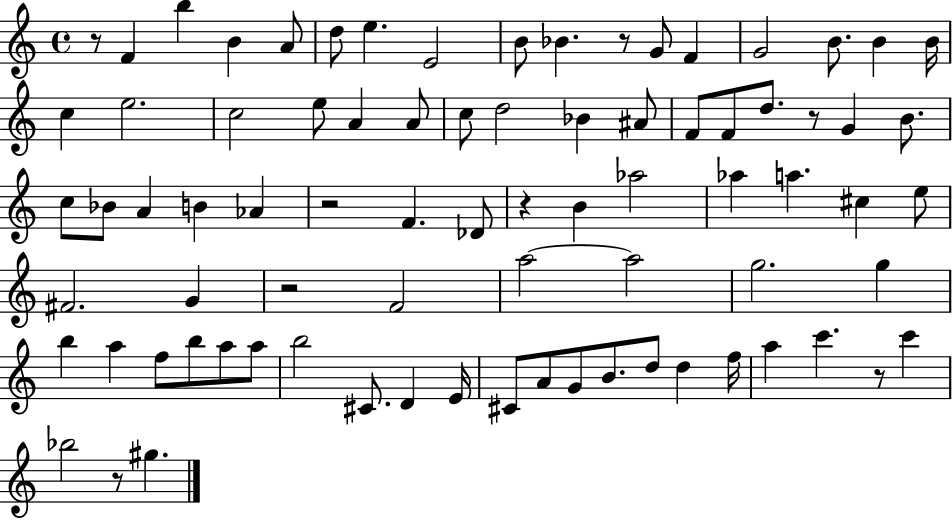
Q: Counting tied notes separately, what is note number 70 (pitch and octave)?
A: C6